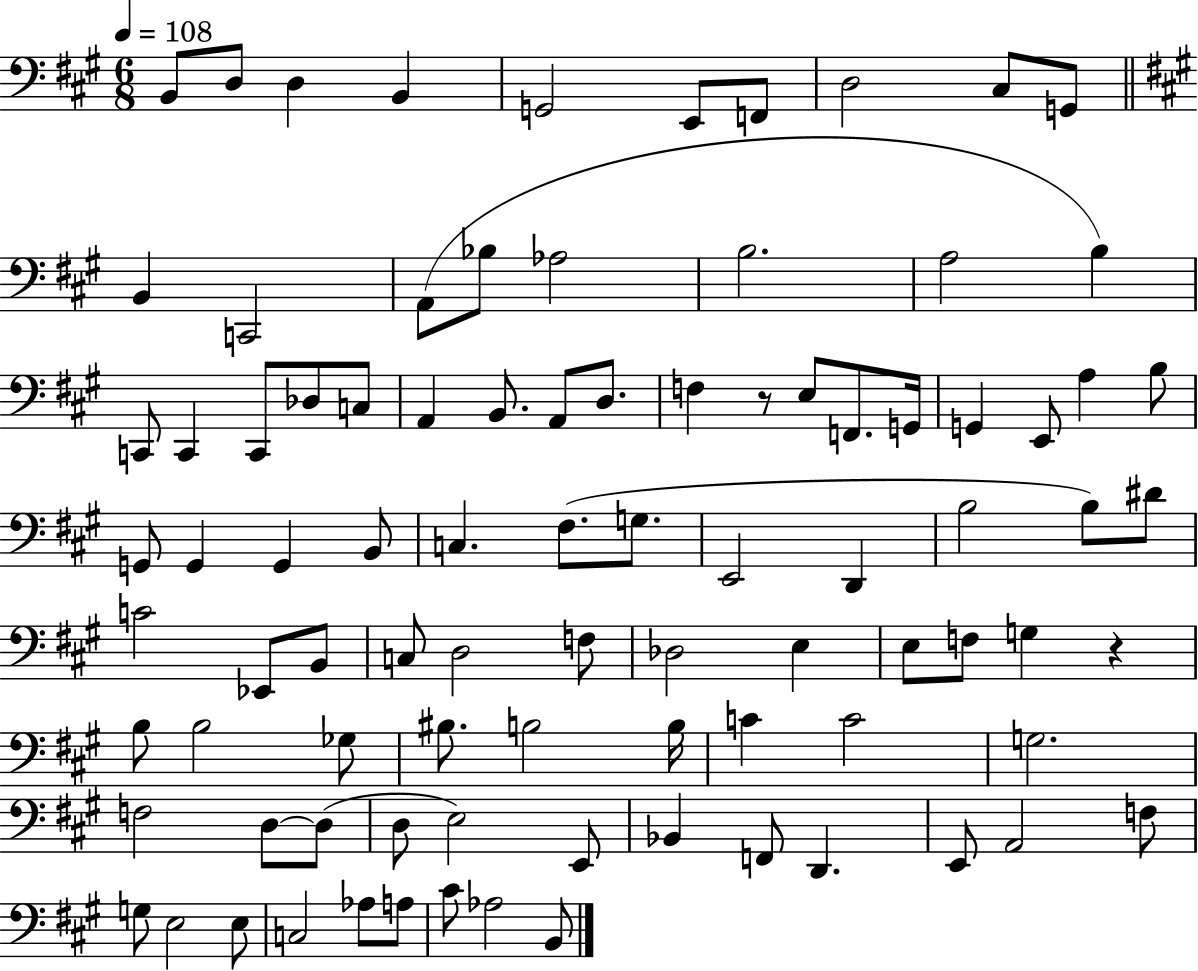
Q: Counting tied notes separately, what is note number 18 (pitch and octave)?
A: B3